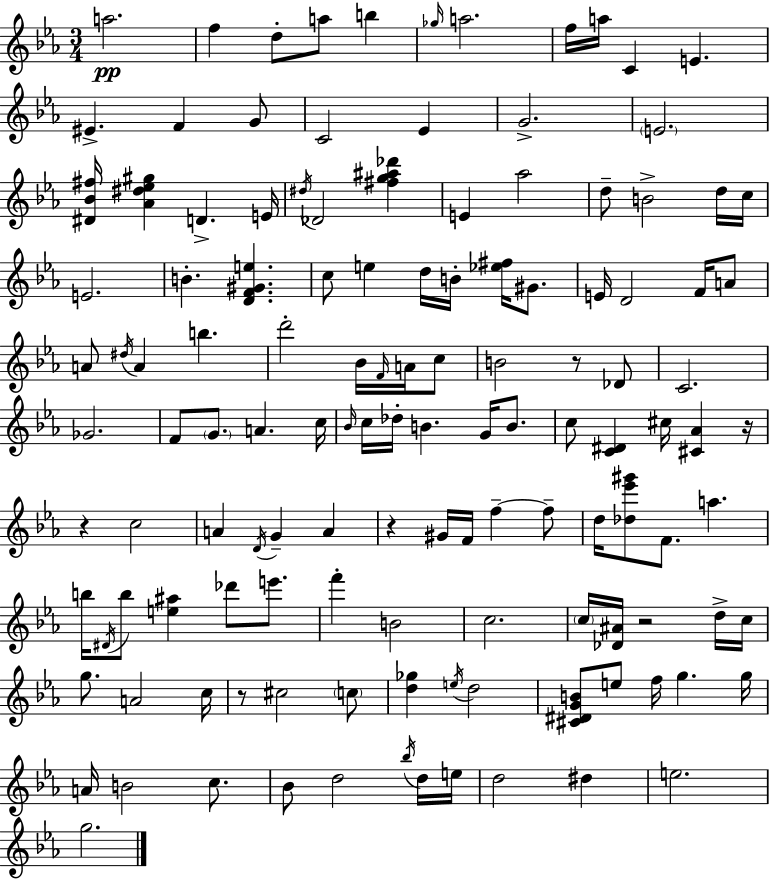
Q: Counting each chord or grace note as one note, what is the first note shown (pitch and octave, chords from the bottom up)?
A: A5